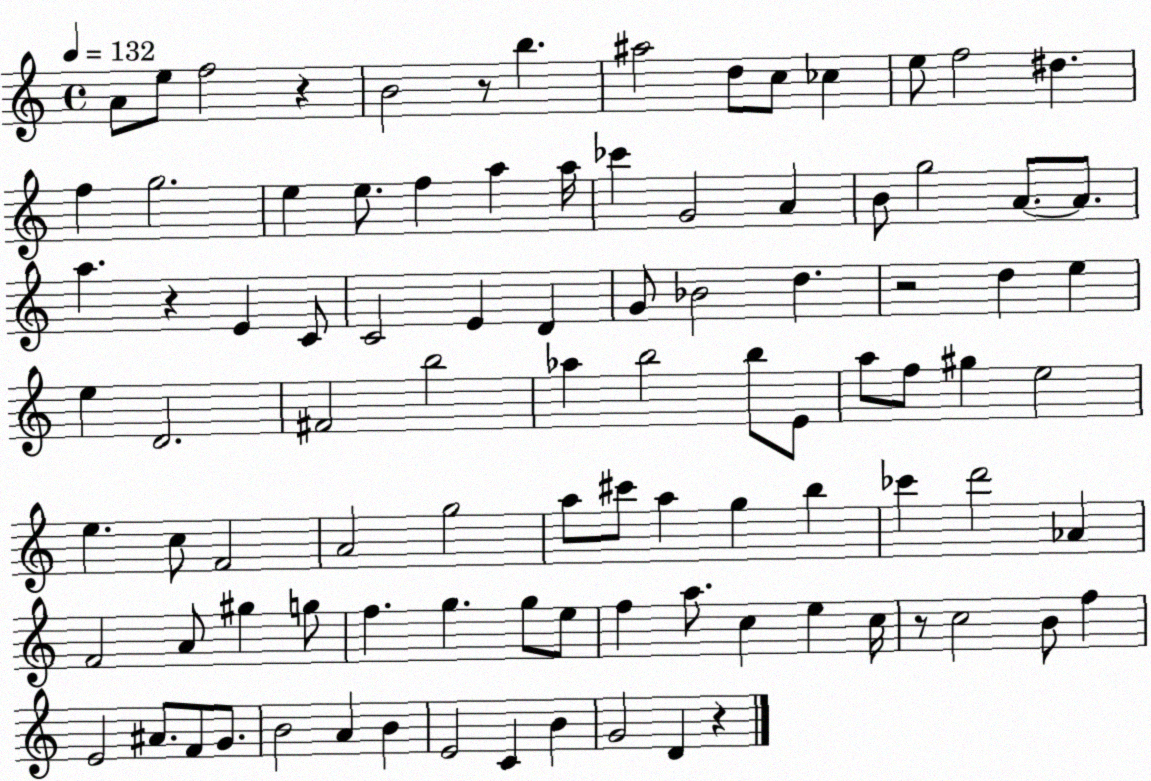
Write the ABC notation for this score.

X:1
T:
M:C
L:1/8
Q:1/4=132
K:C
A e f4 z2 | B4 z b3 | ^a4 d c _c2 | e f4 ^d3 |
f2 g6 | e2 e3/2 f2 a2 a/2 | _c'2 G4 A2 | B g4 A3/2- A3/2 |
a3 z2 E2 C | C4 E2 D2 | G _B4 d3 | z4 d2 e2 |
e2 D6 | ^F4 b4 | _a2 b4 b E | a f ^g2 e4 |
e3 c F4 | A4 g4 | a ^c' a2 g2 b2 | _c'2 d'4 _A2 |
F4 A ^g2 =g | f3 g3 g e | f2 a3/2 c2 e2 c/2 | z c4 B f2 |
E4 ^A3/2 F G3/2 | B4 A2 B2 | E4 C2 B2 | G4 D2 z2 |]